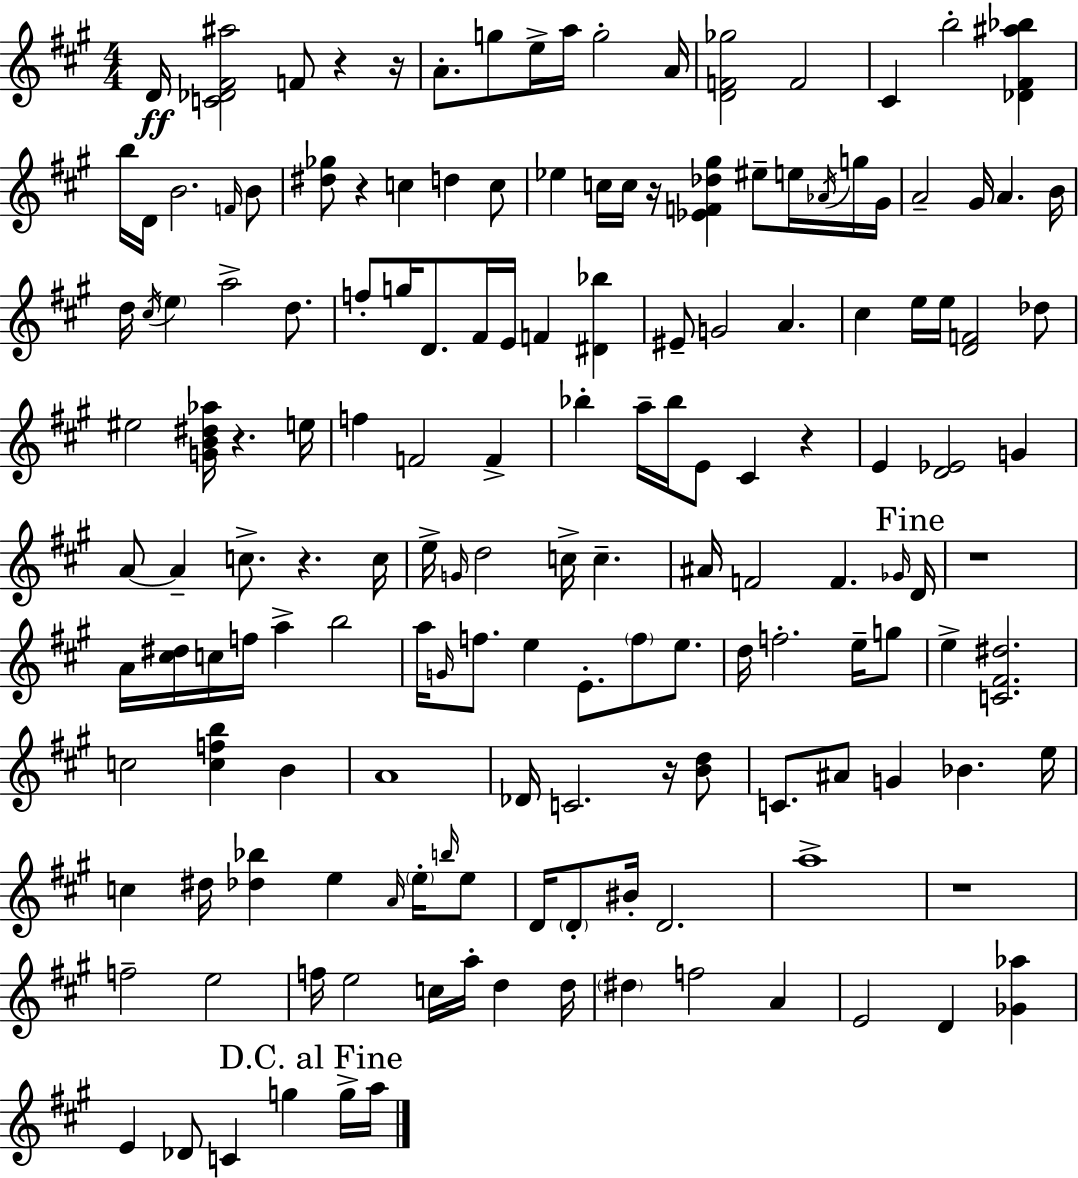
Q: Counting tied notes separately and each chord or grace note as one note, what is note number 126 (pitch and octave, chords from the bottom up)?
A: B#4